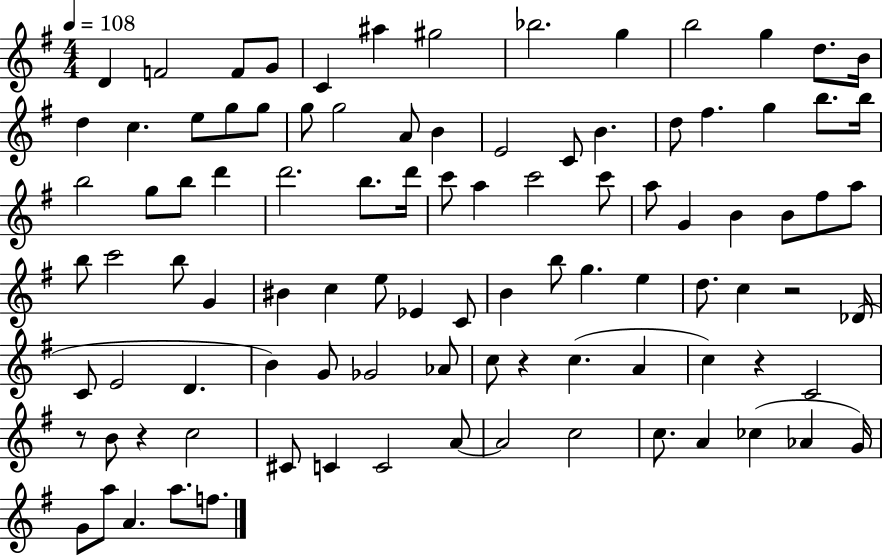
{
  \clef treble
  \numericTimeSignature
  \time 4/4
  \key g \major
  \tempo 4 = 108
  d'4 f'2 f'8 g'8 | c'4 ais''4 gis''2 | bes''2. g''4 | b''2 g''4 d''8. b'16 | \break d''4 c''4. e''8 g''8 g''8 | g''8 g''2 a'8 b'4 | e'2 c'8 b'4. | d''8 fis''4. g''4 b''8. b''16 | \break b''2 g''8 b''8 d'''4 | d'''2. b''8. d'''16 | c'''8 a''4 c'''2 c'''8 | a''8 g'4 b'4 b'8 fis''8 a''8 | \break b''8 c'''2 b''8 g'4 | bis'4 c''4 e''8 ees'4 c'8 | b'4 b''8 g''4. e''4 | d''8. c''4 r2 des'16( | \break c'8 e'2 d'4. | b'4) g'8 ges'2 aes'8 | c''8 r4 c''4.( a'4 | c''4) r4 c'2 | \break r8 b'8 r4 c''2 | cis'8 c'4 c'2 a'8~ | a'2 c''2 | c''8. a'4 ces''4( aes'4 g'16) | \break g'8 a''8 a'4. a''8. f''8. | \bar "|."
}